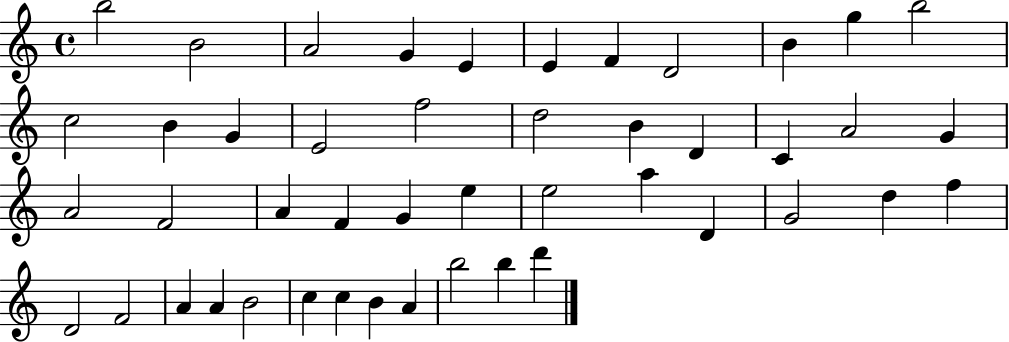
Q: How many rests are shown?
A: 0